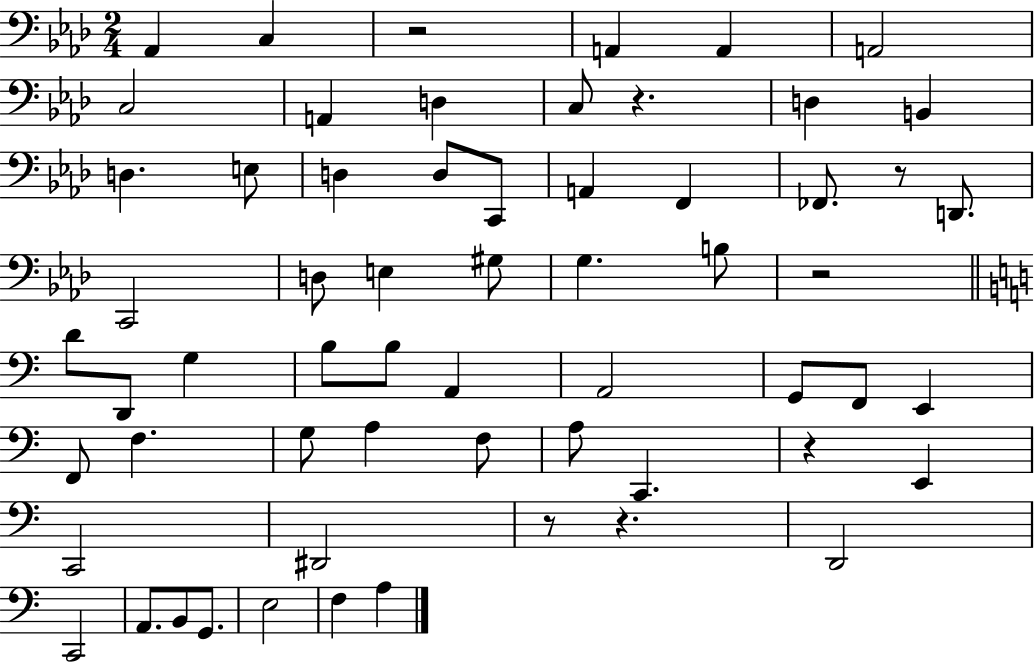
{
  \clef bass
  \numericTimeSignature
  \time 2/4
  \key aes \major
  aes,4 c4 | r2 | a,4 a,4 | a,2 | \break c2 | a,4 d4 | c8 r4. | d4 b,4 | \break d4. e8 | d4 d8 c,8 | a,4 f,4 | fes,8. r8 d,8. | \break c,2 | d8 e4 gis8 | g4. b8 | r2 | \break \bar "||" \break \key c \major d'8 d,8 g4 | b8 b8 a,4 | a,2 | g,8 f,8 e,4 | \break f,8 f4. | g8 a4 f8 | a8 c,4. | r4 e,4 | \break c,2 | dis,2 | r8 r4. | d,2 | \break c,2 | a,8. b,8 g,8. | e2 | f4 a4 | \break \bar "|."
}